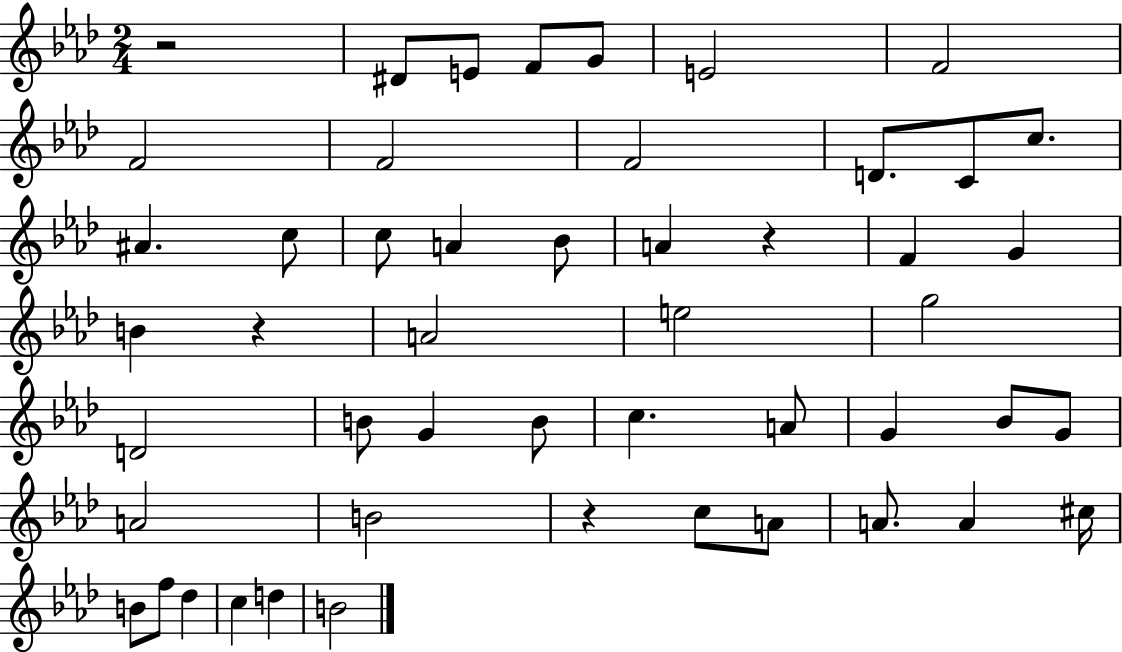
{
  \clef treble
  \numericTimeSignature
  \time 2/4
  \key aes \major
  r2 | dis'8 e'8 f'8 g'8 | e'2 | f'2 | \break f'2 | f'2 | f'2 | d'8. c'8 c''8. | \break ais'4. c''8 | c''8 a'4 bes'8 | a'4 r4 | f'4 g'4 | \break b'4 r4 | a'2 | e''2 | g''2 | \break d'2 | b'8 g'4 b'8 | c''4. a'8 | g'4 bes'8 g'8 | \break a'2 | b'2 | r4 c''8 a'8 | a'8. a'4 cis''16 | \break b'8 f''8 des''4 | c''4 d''4 | b'2 | \bar "|."
}